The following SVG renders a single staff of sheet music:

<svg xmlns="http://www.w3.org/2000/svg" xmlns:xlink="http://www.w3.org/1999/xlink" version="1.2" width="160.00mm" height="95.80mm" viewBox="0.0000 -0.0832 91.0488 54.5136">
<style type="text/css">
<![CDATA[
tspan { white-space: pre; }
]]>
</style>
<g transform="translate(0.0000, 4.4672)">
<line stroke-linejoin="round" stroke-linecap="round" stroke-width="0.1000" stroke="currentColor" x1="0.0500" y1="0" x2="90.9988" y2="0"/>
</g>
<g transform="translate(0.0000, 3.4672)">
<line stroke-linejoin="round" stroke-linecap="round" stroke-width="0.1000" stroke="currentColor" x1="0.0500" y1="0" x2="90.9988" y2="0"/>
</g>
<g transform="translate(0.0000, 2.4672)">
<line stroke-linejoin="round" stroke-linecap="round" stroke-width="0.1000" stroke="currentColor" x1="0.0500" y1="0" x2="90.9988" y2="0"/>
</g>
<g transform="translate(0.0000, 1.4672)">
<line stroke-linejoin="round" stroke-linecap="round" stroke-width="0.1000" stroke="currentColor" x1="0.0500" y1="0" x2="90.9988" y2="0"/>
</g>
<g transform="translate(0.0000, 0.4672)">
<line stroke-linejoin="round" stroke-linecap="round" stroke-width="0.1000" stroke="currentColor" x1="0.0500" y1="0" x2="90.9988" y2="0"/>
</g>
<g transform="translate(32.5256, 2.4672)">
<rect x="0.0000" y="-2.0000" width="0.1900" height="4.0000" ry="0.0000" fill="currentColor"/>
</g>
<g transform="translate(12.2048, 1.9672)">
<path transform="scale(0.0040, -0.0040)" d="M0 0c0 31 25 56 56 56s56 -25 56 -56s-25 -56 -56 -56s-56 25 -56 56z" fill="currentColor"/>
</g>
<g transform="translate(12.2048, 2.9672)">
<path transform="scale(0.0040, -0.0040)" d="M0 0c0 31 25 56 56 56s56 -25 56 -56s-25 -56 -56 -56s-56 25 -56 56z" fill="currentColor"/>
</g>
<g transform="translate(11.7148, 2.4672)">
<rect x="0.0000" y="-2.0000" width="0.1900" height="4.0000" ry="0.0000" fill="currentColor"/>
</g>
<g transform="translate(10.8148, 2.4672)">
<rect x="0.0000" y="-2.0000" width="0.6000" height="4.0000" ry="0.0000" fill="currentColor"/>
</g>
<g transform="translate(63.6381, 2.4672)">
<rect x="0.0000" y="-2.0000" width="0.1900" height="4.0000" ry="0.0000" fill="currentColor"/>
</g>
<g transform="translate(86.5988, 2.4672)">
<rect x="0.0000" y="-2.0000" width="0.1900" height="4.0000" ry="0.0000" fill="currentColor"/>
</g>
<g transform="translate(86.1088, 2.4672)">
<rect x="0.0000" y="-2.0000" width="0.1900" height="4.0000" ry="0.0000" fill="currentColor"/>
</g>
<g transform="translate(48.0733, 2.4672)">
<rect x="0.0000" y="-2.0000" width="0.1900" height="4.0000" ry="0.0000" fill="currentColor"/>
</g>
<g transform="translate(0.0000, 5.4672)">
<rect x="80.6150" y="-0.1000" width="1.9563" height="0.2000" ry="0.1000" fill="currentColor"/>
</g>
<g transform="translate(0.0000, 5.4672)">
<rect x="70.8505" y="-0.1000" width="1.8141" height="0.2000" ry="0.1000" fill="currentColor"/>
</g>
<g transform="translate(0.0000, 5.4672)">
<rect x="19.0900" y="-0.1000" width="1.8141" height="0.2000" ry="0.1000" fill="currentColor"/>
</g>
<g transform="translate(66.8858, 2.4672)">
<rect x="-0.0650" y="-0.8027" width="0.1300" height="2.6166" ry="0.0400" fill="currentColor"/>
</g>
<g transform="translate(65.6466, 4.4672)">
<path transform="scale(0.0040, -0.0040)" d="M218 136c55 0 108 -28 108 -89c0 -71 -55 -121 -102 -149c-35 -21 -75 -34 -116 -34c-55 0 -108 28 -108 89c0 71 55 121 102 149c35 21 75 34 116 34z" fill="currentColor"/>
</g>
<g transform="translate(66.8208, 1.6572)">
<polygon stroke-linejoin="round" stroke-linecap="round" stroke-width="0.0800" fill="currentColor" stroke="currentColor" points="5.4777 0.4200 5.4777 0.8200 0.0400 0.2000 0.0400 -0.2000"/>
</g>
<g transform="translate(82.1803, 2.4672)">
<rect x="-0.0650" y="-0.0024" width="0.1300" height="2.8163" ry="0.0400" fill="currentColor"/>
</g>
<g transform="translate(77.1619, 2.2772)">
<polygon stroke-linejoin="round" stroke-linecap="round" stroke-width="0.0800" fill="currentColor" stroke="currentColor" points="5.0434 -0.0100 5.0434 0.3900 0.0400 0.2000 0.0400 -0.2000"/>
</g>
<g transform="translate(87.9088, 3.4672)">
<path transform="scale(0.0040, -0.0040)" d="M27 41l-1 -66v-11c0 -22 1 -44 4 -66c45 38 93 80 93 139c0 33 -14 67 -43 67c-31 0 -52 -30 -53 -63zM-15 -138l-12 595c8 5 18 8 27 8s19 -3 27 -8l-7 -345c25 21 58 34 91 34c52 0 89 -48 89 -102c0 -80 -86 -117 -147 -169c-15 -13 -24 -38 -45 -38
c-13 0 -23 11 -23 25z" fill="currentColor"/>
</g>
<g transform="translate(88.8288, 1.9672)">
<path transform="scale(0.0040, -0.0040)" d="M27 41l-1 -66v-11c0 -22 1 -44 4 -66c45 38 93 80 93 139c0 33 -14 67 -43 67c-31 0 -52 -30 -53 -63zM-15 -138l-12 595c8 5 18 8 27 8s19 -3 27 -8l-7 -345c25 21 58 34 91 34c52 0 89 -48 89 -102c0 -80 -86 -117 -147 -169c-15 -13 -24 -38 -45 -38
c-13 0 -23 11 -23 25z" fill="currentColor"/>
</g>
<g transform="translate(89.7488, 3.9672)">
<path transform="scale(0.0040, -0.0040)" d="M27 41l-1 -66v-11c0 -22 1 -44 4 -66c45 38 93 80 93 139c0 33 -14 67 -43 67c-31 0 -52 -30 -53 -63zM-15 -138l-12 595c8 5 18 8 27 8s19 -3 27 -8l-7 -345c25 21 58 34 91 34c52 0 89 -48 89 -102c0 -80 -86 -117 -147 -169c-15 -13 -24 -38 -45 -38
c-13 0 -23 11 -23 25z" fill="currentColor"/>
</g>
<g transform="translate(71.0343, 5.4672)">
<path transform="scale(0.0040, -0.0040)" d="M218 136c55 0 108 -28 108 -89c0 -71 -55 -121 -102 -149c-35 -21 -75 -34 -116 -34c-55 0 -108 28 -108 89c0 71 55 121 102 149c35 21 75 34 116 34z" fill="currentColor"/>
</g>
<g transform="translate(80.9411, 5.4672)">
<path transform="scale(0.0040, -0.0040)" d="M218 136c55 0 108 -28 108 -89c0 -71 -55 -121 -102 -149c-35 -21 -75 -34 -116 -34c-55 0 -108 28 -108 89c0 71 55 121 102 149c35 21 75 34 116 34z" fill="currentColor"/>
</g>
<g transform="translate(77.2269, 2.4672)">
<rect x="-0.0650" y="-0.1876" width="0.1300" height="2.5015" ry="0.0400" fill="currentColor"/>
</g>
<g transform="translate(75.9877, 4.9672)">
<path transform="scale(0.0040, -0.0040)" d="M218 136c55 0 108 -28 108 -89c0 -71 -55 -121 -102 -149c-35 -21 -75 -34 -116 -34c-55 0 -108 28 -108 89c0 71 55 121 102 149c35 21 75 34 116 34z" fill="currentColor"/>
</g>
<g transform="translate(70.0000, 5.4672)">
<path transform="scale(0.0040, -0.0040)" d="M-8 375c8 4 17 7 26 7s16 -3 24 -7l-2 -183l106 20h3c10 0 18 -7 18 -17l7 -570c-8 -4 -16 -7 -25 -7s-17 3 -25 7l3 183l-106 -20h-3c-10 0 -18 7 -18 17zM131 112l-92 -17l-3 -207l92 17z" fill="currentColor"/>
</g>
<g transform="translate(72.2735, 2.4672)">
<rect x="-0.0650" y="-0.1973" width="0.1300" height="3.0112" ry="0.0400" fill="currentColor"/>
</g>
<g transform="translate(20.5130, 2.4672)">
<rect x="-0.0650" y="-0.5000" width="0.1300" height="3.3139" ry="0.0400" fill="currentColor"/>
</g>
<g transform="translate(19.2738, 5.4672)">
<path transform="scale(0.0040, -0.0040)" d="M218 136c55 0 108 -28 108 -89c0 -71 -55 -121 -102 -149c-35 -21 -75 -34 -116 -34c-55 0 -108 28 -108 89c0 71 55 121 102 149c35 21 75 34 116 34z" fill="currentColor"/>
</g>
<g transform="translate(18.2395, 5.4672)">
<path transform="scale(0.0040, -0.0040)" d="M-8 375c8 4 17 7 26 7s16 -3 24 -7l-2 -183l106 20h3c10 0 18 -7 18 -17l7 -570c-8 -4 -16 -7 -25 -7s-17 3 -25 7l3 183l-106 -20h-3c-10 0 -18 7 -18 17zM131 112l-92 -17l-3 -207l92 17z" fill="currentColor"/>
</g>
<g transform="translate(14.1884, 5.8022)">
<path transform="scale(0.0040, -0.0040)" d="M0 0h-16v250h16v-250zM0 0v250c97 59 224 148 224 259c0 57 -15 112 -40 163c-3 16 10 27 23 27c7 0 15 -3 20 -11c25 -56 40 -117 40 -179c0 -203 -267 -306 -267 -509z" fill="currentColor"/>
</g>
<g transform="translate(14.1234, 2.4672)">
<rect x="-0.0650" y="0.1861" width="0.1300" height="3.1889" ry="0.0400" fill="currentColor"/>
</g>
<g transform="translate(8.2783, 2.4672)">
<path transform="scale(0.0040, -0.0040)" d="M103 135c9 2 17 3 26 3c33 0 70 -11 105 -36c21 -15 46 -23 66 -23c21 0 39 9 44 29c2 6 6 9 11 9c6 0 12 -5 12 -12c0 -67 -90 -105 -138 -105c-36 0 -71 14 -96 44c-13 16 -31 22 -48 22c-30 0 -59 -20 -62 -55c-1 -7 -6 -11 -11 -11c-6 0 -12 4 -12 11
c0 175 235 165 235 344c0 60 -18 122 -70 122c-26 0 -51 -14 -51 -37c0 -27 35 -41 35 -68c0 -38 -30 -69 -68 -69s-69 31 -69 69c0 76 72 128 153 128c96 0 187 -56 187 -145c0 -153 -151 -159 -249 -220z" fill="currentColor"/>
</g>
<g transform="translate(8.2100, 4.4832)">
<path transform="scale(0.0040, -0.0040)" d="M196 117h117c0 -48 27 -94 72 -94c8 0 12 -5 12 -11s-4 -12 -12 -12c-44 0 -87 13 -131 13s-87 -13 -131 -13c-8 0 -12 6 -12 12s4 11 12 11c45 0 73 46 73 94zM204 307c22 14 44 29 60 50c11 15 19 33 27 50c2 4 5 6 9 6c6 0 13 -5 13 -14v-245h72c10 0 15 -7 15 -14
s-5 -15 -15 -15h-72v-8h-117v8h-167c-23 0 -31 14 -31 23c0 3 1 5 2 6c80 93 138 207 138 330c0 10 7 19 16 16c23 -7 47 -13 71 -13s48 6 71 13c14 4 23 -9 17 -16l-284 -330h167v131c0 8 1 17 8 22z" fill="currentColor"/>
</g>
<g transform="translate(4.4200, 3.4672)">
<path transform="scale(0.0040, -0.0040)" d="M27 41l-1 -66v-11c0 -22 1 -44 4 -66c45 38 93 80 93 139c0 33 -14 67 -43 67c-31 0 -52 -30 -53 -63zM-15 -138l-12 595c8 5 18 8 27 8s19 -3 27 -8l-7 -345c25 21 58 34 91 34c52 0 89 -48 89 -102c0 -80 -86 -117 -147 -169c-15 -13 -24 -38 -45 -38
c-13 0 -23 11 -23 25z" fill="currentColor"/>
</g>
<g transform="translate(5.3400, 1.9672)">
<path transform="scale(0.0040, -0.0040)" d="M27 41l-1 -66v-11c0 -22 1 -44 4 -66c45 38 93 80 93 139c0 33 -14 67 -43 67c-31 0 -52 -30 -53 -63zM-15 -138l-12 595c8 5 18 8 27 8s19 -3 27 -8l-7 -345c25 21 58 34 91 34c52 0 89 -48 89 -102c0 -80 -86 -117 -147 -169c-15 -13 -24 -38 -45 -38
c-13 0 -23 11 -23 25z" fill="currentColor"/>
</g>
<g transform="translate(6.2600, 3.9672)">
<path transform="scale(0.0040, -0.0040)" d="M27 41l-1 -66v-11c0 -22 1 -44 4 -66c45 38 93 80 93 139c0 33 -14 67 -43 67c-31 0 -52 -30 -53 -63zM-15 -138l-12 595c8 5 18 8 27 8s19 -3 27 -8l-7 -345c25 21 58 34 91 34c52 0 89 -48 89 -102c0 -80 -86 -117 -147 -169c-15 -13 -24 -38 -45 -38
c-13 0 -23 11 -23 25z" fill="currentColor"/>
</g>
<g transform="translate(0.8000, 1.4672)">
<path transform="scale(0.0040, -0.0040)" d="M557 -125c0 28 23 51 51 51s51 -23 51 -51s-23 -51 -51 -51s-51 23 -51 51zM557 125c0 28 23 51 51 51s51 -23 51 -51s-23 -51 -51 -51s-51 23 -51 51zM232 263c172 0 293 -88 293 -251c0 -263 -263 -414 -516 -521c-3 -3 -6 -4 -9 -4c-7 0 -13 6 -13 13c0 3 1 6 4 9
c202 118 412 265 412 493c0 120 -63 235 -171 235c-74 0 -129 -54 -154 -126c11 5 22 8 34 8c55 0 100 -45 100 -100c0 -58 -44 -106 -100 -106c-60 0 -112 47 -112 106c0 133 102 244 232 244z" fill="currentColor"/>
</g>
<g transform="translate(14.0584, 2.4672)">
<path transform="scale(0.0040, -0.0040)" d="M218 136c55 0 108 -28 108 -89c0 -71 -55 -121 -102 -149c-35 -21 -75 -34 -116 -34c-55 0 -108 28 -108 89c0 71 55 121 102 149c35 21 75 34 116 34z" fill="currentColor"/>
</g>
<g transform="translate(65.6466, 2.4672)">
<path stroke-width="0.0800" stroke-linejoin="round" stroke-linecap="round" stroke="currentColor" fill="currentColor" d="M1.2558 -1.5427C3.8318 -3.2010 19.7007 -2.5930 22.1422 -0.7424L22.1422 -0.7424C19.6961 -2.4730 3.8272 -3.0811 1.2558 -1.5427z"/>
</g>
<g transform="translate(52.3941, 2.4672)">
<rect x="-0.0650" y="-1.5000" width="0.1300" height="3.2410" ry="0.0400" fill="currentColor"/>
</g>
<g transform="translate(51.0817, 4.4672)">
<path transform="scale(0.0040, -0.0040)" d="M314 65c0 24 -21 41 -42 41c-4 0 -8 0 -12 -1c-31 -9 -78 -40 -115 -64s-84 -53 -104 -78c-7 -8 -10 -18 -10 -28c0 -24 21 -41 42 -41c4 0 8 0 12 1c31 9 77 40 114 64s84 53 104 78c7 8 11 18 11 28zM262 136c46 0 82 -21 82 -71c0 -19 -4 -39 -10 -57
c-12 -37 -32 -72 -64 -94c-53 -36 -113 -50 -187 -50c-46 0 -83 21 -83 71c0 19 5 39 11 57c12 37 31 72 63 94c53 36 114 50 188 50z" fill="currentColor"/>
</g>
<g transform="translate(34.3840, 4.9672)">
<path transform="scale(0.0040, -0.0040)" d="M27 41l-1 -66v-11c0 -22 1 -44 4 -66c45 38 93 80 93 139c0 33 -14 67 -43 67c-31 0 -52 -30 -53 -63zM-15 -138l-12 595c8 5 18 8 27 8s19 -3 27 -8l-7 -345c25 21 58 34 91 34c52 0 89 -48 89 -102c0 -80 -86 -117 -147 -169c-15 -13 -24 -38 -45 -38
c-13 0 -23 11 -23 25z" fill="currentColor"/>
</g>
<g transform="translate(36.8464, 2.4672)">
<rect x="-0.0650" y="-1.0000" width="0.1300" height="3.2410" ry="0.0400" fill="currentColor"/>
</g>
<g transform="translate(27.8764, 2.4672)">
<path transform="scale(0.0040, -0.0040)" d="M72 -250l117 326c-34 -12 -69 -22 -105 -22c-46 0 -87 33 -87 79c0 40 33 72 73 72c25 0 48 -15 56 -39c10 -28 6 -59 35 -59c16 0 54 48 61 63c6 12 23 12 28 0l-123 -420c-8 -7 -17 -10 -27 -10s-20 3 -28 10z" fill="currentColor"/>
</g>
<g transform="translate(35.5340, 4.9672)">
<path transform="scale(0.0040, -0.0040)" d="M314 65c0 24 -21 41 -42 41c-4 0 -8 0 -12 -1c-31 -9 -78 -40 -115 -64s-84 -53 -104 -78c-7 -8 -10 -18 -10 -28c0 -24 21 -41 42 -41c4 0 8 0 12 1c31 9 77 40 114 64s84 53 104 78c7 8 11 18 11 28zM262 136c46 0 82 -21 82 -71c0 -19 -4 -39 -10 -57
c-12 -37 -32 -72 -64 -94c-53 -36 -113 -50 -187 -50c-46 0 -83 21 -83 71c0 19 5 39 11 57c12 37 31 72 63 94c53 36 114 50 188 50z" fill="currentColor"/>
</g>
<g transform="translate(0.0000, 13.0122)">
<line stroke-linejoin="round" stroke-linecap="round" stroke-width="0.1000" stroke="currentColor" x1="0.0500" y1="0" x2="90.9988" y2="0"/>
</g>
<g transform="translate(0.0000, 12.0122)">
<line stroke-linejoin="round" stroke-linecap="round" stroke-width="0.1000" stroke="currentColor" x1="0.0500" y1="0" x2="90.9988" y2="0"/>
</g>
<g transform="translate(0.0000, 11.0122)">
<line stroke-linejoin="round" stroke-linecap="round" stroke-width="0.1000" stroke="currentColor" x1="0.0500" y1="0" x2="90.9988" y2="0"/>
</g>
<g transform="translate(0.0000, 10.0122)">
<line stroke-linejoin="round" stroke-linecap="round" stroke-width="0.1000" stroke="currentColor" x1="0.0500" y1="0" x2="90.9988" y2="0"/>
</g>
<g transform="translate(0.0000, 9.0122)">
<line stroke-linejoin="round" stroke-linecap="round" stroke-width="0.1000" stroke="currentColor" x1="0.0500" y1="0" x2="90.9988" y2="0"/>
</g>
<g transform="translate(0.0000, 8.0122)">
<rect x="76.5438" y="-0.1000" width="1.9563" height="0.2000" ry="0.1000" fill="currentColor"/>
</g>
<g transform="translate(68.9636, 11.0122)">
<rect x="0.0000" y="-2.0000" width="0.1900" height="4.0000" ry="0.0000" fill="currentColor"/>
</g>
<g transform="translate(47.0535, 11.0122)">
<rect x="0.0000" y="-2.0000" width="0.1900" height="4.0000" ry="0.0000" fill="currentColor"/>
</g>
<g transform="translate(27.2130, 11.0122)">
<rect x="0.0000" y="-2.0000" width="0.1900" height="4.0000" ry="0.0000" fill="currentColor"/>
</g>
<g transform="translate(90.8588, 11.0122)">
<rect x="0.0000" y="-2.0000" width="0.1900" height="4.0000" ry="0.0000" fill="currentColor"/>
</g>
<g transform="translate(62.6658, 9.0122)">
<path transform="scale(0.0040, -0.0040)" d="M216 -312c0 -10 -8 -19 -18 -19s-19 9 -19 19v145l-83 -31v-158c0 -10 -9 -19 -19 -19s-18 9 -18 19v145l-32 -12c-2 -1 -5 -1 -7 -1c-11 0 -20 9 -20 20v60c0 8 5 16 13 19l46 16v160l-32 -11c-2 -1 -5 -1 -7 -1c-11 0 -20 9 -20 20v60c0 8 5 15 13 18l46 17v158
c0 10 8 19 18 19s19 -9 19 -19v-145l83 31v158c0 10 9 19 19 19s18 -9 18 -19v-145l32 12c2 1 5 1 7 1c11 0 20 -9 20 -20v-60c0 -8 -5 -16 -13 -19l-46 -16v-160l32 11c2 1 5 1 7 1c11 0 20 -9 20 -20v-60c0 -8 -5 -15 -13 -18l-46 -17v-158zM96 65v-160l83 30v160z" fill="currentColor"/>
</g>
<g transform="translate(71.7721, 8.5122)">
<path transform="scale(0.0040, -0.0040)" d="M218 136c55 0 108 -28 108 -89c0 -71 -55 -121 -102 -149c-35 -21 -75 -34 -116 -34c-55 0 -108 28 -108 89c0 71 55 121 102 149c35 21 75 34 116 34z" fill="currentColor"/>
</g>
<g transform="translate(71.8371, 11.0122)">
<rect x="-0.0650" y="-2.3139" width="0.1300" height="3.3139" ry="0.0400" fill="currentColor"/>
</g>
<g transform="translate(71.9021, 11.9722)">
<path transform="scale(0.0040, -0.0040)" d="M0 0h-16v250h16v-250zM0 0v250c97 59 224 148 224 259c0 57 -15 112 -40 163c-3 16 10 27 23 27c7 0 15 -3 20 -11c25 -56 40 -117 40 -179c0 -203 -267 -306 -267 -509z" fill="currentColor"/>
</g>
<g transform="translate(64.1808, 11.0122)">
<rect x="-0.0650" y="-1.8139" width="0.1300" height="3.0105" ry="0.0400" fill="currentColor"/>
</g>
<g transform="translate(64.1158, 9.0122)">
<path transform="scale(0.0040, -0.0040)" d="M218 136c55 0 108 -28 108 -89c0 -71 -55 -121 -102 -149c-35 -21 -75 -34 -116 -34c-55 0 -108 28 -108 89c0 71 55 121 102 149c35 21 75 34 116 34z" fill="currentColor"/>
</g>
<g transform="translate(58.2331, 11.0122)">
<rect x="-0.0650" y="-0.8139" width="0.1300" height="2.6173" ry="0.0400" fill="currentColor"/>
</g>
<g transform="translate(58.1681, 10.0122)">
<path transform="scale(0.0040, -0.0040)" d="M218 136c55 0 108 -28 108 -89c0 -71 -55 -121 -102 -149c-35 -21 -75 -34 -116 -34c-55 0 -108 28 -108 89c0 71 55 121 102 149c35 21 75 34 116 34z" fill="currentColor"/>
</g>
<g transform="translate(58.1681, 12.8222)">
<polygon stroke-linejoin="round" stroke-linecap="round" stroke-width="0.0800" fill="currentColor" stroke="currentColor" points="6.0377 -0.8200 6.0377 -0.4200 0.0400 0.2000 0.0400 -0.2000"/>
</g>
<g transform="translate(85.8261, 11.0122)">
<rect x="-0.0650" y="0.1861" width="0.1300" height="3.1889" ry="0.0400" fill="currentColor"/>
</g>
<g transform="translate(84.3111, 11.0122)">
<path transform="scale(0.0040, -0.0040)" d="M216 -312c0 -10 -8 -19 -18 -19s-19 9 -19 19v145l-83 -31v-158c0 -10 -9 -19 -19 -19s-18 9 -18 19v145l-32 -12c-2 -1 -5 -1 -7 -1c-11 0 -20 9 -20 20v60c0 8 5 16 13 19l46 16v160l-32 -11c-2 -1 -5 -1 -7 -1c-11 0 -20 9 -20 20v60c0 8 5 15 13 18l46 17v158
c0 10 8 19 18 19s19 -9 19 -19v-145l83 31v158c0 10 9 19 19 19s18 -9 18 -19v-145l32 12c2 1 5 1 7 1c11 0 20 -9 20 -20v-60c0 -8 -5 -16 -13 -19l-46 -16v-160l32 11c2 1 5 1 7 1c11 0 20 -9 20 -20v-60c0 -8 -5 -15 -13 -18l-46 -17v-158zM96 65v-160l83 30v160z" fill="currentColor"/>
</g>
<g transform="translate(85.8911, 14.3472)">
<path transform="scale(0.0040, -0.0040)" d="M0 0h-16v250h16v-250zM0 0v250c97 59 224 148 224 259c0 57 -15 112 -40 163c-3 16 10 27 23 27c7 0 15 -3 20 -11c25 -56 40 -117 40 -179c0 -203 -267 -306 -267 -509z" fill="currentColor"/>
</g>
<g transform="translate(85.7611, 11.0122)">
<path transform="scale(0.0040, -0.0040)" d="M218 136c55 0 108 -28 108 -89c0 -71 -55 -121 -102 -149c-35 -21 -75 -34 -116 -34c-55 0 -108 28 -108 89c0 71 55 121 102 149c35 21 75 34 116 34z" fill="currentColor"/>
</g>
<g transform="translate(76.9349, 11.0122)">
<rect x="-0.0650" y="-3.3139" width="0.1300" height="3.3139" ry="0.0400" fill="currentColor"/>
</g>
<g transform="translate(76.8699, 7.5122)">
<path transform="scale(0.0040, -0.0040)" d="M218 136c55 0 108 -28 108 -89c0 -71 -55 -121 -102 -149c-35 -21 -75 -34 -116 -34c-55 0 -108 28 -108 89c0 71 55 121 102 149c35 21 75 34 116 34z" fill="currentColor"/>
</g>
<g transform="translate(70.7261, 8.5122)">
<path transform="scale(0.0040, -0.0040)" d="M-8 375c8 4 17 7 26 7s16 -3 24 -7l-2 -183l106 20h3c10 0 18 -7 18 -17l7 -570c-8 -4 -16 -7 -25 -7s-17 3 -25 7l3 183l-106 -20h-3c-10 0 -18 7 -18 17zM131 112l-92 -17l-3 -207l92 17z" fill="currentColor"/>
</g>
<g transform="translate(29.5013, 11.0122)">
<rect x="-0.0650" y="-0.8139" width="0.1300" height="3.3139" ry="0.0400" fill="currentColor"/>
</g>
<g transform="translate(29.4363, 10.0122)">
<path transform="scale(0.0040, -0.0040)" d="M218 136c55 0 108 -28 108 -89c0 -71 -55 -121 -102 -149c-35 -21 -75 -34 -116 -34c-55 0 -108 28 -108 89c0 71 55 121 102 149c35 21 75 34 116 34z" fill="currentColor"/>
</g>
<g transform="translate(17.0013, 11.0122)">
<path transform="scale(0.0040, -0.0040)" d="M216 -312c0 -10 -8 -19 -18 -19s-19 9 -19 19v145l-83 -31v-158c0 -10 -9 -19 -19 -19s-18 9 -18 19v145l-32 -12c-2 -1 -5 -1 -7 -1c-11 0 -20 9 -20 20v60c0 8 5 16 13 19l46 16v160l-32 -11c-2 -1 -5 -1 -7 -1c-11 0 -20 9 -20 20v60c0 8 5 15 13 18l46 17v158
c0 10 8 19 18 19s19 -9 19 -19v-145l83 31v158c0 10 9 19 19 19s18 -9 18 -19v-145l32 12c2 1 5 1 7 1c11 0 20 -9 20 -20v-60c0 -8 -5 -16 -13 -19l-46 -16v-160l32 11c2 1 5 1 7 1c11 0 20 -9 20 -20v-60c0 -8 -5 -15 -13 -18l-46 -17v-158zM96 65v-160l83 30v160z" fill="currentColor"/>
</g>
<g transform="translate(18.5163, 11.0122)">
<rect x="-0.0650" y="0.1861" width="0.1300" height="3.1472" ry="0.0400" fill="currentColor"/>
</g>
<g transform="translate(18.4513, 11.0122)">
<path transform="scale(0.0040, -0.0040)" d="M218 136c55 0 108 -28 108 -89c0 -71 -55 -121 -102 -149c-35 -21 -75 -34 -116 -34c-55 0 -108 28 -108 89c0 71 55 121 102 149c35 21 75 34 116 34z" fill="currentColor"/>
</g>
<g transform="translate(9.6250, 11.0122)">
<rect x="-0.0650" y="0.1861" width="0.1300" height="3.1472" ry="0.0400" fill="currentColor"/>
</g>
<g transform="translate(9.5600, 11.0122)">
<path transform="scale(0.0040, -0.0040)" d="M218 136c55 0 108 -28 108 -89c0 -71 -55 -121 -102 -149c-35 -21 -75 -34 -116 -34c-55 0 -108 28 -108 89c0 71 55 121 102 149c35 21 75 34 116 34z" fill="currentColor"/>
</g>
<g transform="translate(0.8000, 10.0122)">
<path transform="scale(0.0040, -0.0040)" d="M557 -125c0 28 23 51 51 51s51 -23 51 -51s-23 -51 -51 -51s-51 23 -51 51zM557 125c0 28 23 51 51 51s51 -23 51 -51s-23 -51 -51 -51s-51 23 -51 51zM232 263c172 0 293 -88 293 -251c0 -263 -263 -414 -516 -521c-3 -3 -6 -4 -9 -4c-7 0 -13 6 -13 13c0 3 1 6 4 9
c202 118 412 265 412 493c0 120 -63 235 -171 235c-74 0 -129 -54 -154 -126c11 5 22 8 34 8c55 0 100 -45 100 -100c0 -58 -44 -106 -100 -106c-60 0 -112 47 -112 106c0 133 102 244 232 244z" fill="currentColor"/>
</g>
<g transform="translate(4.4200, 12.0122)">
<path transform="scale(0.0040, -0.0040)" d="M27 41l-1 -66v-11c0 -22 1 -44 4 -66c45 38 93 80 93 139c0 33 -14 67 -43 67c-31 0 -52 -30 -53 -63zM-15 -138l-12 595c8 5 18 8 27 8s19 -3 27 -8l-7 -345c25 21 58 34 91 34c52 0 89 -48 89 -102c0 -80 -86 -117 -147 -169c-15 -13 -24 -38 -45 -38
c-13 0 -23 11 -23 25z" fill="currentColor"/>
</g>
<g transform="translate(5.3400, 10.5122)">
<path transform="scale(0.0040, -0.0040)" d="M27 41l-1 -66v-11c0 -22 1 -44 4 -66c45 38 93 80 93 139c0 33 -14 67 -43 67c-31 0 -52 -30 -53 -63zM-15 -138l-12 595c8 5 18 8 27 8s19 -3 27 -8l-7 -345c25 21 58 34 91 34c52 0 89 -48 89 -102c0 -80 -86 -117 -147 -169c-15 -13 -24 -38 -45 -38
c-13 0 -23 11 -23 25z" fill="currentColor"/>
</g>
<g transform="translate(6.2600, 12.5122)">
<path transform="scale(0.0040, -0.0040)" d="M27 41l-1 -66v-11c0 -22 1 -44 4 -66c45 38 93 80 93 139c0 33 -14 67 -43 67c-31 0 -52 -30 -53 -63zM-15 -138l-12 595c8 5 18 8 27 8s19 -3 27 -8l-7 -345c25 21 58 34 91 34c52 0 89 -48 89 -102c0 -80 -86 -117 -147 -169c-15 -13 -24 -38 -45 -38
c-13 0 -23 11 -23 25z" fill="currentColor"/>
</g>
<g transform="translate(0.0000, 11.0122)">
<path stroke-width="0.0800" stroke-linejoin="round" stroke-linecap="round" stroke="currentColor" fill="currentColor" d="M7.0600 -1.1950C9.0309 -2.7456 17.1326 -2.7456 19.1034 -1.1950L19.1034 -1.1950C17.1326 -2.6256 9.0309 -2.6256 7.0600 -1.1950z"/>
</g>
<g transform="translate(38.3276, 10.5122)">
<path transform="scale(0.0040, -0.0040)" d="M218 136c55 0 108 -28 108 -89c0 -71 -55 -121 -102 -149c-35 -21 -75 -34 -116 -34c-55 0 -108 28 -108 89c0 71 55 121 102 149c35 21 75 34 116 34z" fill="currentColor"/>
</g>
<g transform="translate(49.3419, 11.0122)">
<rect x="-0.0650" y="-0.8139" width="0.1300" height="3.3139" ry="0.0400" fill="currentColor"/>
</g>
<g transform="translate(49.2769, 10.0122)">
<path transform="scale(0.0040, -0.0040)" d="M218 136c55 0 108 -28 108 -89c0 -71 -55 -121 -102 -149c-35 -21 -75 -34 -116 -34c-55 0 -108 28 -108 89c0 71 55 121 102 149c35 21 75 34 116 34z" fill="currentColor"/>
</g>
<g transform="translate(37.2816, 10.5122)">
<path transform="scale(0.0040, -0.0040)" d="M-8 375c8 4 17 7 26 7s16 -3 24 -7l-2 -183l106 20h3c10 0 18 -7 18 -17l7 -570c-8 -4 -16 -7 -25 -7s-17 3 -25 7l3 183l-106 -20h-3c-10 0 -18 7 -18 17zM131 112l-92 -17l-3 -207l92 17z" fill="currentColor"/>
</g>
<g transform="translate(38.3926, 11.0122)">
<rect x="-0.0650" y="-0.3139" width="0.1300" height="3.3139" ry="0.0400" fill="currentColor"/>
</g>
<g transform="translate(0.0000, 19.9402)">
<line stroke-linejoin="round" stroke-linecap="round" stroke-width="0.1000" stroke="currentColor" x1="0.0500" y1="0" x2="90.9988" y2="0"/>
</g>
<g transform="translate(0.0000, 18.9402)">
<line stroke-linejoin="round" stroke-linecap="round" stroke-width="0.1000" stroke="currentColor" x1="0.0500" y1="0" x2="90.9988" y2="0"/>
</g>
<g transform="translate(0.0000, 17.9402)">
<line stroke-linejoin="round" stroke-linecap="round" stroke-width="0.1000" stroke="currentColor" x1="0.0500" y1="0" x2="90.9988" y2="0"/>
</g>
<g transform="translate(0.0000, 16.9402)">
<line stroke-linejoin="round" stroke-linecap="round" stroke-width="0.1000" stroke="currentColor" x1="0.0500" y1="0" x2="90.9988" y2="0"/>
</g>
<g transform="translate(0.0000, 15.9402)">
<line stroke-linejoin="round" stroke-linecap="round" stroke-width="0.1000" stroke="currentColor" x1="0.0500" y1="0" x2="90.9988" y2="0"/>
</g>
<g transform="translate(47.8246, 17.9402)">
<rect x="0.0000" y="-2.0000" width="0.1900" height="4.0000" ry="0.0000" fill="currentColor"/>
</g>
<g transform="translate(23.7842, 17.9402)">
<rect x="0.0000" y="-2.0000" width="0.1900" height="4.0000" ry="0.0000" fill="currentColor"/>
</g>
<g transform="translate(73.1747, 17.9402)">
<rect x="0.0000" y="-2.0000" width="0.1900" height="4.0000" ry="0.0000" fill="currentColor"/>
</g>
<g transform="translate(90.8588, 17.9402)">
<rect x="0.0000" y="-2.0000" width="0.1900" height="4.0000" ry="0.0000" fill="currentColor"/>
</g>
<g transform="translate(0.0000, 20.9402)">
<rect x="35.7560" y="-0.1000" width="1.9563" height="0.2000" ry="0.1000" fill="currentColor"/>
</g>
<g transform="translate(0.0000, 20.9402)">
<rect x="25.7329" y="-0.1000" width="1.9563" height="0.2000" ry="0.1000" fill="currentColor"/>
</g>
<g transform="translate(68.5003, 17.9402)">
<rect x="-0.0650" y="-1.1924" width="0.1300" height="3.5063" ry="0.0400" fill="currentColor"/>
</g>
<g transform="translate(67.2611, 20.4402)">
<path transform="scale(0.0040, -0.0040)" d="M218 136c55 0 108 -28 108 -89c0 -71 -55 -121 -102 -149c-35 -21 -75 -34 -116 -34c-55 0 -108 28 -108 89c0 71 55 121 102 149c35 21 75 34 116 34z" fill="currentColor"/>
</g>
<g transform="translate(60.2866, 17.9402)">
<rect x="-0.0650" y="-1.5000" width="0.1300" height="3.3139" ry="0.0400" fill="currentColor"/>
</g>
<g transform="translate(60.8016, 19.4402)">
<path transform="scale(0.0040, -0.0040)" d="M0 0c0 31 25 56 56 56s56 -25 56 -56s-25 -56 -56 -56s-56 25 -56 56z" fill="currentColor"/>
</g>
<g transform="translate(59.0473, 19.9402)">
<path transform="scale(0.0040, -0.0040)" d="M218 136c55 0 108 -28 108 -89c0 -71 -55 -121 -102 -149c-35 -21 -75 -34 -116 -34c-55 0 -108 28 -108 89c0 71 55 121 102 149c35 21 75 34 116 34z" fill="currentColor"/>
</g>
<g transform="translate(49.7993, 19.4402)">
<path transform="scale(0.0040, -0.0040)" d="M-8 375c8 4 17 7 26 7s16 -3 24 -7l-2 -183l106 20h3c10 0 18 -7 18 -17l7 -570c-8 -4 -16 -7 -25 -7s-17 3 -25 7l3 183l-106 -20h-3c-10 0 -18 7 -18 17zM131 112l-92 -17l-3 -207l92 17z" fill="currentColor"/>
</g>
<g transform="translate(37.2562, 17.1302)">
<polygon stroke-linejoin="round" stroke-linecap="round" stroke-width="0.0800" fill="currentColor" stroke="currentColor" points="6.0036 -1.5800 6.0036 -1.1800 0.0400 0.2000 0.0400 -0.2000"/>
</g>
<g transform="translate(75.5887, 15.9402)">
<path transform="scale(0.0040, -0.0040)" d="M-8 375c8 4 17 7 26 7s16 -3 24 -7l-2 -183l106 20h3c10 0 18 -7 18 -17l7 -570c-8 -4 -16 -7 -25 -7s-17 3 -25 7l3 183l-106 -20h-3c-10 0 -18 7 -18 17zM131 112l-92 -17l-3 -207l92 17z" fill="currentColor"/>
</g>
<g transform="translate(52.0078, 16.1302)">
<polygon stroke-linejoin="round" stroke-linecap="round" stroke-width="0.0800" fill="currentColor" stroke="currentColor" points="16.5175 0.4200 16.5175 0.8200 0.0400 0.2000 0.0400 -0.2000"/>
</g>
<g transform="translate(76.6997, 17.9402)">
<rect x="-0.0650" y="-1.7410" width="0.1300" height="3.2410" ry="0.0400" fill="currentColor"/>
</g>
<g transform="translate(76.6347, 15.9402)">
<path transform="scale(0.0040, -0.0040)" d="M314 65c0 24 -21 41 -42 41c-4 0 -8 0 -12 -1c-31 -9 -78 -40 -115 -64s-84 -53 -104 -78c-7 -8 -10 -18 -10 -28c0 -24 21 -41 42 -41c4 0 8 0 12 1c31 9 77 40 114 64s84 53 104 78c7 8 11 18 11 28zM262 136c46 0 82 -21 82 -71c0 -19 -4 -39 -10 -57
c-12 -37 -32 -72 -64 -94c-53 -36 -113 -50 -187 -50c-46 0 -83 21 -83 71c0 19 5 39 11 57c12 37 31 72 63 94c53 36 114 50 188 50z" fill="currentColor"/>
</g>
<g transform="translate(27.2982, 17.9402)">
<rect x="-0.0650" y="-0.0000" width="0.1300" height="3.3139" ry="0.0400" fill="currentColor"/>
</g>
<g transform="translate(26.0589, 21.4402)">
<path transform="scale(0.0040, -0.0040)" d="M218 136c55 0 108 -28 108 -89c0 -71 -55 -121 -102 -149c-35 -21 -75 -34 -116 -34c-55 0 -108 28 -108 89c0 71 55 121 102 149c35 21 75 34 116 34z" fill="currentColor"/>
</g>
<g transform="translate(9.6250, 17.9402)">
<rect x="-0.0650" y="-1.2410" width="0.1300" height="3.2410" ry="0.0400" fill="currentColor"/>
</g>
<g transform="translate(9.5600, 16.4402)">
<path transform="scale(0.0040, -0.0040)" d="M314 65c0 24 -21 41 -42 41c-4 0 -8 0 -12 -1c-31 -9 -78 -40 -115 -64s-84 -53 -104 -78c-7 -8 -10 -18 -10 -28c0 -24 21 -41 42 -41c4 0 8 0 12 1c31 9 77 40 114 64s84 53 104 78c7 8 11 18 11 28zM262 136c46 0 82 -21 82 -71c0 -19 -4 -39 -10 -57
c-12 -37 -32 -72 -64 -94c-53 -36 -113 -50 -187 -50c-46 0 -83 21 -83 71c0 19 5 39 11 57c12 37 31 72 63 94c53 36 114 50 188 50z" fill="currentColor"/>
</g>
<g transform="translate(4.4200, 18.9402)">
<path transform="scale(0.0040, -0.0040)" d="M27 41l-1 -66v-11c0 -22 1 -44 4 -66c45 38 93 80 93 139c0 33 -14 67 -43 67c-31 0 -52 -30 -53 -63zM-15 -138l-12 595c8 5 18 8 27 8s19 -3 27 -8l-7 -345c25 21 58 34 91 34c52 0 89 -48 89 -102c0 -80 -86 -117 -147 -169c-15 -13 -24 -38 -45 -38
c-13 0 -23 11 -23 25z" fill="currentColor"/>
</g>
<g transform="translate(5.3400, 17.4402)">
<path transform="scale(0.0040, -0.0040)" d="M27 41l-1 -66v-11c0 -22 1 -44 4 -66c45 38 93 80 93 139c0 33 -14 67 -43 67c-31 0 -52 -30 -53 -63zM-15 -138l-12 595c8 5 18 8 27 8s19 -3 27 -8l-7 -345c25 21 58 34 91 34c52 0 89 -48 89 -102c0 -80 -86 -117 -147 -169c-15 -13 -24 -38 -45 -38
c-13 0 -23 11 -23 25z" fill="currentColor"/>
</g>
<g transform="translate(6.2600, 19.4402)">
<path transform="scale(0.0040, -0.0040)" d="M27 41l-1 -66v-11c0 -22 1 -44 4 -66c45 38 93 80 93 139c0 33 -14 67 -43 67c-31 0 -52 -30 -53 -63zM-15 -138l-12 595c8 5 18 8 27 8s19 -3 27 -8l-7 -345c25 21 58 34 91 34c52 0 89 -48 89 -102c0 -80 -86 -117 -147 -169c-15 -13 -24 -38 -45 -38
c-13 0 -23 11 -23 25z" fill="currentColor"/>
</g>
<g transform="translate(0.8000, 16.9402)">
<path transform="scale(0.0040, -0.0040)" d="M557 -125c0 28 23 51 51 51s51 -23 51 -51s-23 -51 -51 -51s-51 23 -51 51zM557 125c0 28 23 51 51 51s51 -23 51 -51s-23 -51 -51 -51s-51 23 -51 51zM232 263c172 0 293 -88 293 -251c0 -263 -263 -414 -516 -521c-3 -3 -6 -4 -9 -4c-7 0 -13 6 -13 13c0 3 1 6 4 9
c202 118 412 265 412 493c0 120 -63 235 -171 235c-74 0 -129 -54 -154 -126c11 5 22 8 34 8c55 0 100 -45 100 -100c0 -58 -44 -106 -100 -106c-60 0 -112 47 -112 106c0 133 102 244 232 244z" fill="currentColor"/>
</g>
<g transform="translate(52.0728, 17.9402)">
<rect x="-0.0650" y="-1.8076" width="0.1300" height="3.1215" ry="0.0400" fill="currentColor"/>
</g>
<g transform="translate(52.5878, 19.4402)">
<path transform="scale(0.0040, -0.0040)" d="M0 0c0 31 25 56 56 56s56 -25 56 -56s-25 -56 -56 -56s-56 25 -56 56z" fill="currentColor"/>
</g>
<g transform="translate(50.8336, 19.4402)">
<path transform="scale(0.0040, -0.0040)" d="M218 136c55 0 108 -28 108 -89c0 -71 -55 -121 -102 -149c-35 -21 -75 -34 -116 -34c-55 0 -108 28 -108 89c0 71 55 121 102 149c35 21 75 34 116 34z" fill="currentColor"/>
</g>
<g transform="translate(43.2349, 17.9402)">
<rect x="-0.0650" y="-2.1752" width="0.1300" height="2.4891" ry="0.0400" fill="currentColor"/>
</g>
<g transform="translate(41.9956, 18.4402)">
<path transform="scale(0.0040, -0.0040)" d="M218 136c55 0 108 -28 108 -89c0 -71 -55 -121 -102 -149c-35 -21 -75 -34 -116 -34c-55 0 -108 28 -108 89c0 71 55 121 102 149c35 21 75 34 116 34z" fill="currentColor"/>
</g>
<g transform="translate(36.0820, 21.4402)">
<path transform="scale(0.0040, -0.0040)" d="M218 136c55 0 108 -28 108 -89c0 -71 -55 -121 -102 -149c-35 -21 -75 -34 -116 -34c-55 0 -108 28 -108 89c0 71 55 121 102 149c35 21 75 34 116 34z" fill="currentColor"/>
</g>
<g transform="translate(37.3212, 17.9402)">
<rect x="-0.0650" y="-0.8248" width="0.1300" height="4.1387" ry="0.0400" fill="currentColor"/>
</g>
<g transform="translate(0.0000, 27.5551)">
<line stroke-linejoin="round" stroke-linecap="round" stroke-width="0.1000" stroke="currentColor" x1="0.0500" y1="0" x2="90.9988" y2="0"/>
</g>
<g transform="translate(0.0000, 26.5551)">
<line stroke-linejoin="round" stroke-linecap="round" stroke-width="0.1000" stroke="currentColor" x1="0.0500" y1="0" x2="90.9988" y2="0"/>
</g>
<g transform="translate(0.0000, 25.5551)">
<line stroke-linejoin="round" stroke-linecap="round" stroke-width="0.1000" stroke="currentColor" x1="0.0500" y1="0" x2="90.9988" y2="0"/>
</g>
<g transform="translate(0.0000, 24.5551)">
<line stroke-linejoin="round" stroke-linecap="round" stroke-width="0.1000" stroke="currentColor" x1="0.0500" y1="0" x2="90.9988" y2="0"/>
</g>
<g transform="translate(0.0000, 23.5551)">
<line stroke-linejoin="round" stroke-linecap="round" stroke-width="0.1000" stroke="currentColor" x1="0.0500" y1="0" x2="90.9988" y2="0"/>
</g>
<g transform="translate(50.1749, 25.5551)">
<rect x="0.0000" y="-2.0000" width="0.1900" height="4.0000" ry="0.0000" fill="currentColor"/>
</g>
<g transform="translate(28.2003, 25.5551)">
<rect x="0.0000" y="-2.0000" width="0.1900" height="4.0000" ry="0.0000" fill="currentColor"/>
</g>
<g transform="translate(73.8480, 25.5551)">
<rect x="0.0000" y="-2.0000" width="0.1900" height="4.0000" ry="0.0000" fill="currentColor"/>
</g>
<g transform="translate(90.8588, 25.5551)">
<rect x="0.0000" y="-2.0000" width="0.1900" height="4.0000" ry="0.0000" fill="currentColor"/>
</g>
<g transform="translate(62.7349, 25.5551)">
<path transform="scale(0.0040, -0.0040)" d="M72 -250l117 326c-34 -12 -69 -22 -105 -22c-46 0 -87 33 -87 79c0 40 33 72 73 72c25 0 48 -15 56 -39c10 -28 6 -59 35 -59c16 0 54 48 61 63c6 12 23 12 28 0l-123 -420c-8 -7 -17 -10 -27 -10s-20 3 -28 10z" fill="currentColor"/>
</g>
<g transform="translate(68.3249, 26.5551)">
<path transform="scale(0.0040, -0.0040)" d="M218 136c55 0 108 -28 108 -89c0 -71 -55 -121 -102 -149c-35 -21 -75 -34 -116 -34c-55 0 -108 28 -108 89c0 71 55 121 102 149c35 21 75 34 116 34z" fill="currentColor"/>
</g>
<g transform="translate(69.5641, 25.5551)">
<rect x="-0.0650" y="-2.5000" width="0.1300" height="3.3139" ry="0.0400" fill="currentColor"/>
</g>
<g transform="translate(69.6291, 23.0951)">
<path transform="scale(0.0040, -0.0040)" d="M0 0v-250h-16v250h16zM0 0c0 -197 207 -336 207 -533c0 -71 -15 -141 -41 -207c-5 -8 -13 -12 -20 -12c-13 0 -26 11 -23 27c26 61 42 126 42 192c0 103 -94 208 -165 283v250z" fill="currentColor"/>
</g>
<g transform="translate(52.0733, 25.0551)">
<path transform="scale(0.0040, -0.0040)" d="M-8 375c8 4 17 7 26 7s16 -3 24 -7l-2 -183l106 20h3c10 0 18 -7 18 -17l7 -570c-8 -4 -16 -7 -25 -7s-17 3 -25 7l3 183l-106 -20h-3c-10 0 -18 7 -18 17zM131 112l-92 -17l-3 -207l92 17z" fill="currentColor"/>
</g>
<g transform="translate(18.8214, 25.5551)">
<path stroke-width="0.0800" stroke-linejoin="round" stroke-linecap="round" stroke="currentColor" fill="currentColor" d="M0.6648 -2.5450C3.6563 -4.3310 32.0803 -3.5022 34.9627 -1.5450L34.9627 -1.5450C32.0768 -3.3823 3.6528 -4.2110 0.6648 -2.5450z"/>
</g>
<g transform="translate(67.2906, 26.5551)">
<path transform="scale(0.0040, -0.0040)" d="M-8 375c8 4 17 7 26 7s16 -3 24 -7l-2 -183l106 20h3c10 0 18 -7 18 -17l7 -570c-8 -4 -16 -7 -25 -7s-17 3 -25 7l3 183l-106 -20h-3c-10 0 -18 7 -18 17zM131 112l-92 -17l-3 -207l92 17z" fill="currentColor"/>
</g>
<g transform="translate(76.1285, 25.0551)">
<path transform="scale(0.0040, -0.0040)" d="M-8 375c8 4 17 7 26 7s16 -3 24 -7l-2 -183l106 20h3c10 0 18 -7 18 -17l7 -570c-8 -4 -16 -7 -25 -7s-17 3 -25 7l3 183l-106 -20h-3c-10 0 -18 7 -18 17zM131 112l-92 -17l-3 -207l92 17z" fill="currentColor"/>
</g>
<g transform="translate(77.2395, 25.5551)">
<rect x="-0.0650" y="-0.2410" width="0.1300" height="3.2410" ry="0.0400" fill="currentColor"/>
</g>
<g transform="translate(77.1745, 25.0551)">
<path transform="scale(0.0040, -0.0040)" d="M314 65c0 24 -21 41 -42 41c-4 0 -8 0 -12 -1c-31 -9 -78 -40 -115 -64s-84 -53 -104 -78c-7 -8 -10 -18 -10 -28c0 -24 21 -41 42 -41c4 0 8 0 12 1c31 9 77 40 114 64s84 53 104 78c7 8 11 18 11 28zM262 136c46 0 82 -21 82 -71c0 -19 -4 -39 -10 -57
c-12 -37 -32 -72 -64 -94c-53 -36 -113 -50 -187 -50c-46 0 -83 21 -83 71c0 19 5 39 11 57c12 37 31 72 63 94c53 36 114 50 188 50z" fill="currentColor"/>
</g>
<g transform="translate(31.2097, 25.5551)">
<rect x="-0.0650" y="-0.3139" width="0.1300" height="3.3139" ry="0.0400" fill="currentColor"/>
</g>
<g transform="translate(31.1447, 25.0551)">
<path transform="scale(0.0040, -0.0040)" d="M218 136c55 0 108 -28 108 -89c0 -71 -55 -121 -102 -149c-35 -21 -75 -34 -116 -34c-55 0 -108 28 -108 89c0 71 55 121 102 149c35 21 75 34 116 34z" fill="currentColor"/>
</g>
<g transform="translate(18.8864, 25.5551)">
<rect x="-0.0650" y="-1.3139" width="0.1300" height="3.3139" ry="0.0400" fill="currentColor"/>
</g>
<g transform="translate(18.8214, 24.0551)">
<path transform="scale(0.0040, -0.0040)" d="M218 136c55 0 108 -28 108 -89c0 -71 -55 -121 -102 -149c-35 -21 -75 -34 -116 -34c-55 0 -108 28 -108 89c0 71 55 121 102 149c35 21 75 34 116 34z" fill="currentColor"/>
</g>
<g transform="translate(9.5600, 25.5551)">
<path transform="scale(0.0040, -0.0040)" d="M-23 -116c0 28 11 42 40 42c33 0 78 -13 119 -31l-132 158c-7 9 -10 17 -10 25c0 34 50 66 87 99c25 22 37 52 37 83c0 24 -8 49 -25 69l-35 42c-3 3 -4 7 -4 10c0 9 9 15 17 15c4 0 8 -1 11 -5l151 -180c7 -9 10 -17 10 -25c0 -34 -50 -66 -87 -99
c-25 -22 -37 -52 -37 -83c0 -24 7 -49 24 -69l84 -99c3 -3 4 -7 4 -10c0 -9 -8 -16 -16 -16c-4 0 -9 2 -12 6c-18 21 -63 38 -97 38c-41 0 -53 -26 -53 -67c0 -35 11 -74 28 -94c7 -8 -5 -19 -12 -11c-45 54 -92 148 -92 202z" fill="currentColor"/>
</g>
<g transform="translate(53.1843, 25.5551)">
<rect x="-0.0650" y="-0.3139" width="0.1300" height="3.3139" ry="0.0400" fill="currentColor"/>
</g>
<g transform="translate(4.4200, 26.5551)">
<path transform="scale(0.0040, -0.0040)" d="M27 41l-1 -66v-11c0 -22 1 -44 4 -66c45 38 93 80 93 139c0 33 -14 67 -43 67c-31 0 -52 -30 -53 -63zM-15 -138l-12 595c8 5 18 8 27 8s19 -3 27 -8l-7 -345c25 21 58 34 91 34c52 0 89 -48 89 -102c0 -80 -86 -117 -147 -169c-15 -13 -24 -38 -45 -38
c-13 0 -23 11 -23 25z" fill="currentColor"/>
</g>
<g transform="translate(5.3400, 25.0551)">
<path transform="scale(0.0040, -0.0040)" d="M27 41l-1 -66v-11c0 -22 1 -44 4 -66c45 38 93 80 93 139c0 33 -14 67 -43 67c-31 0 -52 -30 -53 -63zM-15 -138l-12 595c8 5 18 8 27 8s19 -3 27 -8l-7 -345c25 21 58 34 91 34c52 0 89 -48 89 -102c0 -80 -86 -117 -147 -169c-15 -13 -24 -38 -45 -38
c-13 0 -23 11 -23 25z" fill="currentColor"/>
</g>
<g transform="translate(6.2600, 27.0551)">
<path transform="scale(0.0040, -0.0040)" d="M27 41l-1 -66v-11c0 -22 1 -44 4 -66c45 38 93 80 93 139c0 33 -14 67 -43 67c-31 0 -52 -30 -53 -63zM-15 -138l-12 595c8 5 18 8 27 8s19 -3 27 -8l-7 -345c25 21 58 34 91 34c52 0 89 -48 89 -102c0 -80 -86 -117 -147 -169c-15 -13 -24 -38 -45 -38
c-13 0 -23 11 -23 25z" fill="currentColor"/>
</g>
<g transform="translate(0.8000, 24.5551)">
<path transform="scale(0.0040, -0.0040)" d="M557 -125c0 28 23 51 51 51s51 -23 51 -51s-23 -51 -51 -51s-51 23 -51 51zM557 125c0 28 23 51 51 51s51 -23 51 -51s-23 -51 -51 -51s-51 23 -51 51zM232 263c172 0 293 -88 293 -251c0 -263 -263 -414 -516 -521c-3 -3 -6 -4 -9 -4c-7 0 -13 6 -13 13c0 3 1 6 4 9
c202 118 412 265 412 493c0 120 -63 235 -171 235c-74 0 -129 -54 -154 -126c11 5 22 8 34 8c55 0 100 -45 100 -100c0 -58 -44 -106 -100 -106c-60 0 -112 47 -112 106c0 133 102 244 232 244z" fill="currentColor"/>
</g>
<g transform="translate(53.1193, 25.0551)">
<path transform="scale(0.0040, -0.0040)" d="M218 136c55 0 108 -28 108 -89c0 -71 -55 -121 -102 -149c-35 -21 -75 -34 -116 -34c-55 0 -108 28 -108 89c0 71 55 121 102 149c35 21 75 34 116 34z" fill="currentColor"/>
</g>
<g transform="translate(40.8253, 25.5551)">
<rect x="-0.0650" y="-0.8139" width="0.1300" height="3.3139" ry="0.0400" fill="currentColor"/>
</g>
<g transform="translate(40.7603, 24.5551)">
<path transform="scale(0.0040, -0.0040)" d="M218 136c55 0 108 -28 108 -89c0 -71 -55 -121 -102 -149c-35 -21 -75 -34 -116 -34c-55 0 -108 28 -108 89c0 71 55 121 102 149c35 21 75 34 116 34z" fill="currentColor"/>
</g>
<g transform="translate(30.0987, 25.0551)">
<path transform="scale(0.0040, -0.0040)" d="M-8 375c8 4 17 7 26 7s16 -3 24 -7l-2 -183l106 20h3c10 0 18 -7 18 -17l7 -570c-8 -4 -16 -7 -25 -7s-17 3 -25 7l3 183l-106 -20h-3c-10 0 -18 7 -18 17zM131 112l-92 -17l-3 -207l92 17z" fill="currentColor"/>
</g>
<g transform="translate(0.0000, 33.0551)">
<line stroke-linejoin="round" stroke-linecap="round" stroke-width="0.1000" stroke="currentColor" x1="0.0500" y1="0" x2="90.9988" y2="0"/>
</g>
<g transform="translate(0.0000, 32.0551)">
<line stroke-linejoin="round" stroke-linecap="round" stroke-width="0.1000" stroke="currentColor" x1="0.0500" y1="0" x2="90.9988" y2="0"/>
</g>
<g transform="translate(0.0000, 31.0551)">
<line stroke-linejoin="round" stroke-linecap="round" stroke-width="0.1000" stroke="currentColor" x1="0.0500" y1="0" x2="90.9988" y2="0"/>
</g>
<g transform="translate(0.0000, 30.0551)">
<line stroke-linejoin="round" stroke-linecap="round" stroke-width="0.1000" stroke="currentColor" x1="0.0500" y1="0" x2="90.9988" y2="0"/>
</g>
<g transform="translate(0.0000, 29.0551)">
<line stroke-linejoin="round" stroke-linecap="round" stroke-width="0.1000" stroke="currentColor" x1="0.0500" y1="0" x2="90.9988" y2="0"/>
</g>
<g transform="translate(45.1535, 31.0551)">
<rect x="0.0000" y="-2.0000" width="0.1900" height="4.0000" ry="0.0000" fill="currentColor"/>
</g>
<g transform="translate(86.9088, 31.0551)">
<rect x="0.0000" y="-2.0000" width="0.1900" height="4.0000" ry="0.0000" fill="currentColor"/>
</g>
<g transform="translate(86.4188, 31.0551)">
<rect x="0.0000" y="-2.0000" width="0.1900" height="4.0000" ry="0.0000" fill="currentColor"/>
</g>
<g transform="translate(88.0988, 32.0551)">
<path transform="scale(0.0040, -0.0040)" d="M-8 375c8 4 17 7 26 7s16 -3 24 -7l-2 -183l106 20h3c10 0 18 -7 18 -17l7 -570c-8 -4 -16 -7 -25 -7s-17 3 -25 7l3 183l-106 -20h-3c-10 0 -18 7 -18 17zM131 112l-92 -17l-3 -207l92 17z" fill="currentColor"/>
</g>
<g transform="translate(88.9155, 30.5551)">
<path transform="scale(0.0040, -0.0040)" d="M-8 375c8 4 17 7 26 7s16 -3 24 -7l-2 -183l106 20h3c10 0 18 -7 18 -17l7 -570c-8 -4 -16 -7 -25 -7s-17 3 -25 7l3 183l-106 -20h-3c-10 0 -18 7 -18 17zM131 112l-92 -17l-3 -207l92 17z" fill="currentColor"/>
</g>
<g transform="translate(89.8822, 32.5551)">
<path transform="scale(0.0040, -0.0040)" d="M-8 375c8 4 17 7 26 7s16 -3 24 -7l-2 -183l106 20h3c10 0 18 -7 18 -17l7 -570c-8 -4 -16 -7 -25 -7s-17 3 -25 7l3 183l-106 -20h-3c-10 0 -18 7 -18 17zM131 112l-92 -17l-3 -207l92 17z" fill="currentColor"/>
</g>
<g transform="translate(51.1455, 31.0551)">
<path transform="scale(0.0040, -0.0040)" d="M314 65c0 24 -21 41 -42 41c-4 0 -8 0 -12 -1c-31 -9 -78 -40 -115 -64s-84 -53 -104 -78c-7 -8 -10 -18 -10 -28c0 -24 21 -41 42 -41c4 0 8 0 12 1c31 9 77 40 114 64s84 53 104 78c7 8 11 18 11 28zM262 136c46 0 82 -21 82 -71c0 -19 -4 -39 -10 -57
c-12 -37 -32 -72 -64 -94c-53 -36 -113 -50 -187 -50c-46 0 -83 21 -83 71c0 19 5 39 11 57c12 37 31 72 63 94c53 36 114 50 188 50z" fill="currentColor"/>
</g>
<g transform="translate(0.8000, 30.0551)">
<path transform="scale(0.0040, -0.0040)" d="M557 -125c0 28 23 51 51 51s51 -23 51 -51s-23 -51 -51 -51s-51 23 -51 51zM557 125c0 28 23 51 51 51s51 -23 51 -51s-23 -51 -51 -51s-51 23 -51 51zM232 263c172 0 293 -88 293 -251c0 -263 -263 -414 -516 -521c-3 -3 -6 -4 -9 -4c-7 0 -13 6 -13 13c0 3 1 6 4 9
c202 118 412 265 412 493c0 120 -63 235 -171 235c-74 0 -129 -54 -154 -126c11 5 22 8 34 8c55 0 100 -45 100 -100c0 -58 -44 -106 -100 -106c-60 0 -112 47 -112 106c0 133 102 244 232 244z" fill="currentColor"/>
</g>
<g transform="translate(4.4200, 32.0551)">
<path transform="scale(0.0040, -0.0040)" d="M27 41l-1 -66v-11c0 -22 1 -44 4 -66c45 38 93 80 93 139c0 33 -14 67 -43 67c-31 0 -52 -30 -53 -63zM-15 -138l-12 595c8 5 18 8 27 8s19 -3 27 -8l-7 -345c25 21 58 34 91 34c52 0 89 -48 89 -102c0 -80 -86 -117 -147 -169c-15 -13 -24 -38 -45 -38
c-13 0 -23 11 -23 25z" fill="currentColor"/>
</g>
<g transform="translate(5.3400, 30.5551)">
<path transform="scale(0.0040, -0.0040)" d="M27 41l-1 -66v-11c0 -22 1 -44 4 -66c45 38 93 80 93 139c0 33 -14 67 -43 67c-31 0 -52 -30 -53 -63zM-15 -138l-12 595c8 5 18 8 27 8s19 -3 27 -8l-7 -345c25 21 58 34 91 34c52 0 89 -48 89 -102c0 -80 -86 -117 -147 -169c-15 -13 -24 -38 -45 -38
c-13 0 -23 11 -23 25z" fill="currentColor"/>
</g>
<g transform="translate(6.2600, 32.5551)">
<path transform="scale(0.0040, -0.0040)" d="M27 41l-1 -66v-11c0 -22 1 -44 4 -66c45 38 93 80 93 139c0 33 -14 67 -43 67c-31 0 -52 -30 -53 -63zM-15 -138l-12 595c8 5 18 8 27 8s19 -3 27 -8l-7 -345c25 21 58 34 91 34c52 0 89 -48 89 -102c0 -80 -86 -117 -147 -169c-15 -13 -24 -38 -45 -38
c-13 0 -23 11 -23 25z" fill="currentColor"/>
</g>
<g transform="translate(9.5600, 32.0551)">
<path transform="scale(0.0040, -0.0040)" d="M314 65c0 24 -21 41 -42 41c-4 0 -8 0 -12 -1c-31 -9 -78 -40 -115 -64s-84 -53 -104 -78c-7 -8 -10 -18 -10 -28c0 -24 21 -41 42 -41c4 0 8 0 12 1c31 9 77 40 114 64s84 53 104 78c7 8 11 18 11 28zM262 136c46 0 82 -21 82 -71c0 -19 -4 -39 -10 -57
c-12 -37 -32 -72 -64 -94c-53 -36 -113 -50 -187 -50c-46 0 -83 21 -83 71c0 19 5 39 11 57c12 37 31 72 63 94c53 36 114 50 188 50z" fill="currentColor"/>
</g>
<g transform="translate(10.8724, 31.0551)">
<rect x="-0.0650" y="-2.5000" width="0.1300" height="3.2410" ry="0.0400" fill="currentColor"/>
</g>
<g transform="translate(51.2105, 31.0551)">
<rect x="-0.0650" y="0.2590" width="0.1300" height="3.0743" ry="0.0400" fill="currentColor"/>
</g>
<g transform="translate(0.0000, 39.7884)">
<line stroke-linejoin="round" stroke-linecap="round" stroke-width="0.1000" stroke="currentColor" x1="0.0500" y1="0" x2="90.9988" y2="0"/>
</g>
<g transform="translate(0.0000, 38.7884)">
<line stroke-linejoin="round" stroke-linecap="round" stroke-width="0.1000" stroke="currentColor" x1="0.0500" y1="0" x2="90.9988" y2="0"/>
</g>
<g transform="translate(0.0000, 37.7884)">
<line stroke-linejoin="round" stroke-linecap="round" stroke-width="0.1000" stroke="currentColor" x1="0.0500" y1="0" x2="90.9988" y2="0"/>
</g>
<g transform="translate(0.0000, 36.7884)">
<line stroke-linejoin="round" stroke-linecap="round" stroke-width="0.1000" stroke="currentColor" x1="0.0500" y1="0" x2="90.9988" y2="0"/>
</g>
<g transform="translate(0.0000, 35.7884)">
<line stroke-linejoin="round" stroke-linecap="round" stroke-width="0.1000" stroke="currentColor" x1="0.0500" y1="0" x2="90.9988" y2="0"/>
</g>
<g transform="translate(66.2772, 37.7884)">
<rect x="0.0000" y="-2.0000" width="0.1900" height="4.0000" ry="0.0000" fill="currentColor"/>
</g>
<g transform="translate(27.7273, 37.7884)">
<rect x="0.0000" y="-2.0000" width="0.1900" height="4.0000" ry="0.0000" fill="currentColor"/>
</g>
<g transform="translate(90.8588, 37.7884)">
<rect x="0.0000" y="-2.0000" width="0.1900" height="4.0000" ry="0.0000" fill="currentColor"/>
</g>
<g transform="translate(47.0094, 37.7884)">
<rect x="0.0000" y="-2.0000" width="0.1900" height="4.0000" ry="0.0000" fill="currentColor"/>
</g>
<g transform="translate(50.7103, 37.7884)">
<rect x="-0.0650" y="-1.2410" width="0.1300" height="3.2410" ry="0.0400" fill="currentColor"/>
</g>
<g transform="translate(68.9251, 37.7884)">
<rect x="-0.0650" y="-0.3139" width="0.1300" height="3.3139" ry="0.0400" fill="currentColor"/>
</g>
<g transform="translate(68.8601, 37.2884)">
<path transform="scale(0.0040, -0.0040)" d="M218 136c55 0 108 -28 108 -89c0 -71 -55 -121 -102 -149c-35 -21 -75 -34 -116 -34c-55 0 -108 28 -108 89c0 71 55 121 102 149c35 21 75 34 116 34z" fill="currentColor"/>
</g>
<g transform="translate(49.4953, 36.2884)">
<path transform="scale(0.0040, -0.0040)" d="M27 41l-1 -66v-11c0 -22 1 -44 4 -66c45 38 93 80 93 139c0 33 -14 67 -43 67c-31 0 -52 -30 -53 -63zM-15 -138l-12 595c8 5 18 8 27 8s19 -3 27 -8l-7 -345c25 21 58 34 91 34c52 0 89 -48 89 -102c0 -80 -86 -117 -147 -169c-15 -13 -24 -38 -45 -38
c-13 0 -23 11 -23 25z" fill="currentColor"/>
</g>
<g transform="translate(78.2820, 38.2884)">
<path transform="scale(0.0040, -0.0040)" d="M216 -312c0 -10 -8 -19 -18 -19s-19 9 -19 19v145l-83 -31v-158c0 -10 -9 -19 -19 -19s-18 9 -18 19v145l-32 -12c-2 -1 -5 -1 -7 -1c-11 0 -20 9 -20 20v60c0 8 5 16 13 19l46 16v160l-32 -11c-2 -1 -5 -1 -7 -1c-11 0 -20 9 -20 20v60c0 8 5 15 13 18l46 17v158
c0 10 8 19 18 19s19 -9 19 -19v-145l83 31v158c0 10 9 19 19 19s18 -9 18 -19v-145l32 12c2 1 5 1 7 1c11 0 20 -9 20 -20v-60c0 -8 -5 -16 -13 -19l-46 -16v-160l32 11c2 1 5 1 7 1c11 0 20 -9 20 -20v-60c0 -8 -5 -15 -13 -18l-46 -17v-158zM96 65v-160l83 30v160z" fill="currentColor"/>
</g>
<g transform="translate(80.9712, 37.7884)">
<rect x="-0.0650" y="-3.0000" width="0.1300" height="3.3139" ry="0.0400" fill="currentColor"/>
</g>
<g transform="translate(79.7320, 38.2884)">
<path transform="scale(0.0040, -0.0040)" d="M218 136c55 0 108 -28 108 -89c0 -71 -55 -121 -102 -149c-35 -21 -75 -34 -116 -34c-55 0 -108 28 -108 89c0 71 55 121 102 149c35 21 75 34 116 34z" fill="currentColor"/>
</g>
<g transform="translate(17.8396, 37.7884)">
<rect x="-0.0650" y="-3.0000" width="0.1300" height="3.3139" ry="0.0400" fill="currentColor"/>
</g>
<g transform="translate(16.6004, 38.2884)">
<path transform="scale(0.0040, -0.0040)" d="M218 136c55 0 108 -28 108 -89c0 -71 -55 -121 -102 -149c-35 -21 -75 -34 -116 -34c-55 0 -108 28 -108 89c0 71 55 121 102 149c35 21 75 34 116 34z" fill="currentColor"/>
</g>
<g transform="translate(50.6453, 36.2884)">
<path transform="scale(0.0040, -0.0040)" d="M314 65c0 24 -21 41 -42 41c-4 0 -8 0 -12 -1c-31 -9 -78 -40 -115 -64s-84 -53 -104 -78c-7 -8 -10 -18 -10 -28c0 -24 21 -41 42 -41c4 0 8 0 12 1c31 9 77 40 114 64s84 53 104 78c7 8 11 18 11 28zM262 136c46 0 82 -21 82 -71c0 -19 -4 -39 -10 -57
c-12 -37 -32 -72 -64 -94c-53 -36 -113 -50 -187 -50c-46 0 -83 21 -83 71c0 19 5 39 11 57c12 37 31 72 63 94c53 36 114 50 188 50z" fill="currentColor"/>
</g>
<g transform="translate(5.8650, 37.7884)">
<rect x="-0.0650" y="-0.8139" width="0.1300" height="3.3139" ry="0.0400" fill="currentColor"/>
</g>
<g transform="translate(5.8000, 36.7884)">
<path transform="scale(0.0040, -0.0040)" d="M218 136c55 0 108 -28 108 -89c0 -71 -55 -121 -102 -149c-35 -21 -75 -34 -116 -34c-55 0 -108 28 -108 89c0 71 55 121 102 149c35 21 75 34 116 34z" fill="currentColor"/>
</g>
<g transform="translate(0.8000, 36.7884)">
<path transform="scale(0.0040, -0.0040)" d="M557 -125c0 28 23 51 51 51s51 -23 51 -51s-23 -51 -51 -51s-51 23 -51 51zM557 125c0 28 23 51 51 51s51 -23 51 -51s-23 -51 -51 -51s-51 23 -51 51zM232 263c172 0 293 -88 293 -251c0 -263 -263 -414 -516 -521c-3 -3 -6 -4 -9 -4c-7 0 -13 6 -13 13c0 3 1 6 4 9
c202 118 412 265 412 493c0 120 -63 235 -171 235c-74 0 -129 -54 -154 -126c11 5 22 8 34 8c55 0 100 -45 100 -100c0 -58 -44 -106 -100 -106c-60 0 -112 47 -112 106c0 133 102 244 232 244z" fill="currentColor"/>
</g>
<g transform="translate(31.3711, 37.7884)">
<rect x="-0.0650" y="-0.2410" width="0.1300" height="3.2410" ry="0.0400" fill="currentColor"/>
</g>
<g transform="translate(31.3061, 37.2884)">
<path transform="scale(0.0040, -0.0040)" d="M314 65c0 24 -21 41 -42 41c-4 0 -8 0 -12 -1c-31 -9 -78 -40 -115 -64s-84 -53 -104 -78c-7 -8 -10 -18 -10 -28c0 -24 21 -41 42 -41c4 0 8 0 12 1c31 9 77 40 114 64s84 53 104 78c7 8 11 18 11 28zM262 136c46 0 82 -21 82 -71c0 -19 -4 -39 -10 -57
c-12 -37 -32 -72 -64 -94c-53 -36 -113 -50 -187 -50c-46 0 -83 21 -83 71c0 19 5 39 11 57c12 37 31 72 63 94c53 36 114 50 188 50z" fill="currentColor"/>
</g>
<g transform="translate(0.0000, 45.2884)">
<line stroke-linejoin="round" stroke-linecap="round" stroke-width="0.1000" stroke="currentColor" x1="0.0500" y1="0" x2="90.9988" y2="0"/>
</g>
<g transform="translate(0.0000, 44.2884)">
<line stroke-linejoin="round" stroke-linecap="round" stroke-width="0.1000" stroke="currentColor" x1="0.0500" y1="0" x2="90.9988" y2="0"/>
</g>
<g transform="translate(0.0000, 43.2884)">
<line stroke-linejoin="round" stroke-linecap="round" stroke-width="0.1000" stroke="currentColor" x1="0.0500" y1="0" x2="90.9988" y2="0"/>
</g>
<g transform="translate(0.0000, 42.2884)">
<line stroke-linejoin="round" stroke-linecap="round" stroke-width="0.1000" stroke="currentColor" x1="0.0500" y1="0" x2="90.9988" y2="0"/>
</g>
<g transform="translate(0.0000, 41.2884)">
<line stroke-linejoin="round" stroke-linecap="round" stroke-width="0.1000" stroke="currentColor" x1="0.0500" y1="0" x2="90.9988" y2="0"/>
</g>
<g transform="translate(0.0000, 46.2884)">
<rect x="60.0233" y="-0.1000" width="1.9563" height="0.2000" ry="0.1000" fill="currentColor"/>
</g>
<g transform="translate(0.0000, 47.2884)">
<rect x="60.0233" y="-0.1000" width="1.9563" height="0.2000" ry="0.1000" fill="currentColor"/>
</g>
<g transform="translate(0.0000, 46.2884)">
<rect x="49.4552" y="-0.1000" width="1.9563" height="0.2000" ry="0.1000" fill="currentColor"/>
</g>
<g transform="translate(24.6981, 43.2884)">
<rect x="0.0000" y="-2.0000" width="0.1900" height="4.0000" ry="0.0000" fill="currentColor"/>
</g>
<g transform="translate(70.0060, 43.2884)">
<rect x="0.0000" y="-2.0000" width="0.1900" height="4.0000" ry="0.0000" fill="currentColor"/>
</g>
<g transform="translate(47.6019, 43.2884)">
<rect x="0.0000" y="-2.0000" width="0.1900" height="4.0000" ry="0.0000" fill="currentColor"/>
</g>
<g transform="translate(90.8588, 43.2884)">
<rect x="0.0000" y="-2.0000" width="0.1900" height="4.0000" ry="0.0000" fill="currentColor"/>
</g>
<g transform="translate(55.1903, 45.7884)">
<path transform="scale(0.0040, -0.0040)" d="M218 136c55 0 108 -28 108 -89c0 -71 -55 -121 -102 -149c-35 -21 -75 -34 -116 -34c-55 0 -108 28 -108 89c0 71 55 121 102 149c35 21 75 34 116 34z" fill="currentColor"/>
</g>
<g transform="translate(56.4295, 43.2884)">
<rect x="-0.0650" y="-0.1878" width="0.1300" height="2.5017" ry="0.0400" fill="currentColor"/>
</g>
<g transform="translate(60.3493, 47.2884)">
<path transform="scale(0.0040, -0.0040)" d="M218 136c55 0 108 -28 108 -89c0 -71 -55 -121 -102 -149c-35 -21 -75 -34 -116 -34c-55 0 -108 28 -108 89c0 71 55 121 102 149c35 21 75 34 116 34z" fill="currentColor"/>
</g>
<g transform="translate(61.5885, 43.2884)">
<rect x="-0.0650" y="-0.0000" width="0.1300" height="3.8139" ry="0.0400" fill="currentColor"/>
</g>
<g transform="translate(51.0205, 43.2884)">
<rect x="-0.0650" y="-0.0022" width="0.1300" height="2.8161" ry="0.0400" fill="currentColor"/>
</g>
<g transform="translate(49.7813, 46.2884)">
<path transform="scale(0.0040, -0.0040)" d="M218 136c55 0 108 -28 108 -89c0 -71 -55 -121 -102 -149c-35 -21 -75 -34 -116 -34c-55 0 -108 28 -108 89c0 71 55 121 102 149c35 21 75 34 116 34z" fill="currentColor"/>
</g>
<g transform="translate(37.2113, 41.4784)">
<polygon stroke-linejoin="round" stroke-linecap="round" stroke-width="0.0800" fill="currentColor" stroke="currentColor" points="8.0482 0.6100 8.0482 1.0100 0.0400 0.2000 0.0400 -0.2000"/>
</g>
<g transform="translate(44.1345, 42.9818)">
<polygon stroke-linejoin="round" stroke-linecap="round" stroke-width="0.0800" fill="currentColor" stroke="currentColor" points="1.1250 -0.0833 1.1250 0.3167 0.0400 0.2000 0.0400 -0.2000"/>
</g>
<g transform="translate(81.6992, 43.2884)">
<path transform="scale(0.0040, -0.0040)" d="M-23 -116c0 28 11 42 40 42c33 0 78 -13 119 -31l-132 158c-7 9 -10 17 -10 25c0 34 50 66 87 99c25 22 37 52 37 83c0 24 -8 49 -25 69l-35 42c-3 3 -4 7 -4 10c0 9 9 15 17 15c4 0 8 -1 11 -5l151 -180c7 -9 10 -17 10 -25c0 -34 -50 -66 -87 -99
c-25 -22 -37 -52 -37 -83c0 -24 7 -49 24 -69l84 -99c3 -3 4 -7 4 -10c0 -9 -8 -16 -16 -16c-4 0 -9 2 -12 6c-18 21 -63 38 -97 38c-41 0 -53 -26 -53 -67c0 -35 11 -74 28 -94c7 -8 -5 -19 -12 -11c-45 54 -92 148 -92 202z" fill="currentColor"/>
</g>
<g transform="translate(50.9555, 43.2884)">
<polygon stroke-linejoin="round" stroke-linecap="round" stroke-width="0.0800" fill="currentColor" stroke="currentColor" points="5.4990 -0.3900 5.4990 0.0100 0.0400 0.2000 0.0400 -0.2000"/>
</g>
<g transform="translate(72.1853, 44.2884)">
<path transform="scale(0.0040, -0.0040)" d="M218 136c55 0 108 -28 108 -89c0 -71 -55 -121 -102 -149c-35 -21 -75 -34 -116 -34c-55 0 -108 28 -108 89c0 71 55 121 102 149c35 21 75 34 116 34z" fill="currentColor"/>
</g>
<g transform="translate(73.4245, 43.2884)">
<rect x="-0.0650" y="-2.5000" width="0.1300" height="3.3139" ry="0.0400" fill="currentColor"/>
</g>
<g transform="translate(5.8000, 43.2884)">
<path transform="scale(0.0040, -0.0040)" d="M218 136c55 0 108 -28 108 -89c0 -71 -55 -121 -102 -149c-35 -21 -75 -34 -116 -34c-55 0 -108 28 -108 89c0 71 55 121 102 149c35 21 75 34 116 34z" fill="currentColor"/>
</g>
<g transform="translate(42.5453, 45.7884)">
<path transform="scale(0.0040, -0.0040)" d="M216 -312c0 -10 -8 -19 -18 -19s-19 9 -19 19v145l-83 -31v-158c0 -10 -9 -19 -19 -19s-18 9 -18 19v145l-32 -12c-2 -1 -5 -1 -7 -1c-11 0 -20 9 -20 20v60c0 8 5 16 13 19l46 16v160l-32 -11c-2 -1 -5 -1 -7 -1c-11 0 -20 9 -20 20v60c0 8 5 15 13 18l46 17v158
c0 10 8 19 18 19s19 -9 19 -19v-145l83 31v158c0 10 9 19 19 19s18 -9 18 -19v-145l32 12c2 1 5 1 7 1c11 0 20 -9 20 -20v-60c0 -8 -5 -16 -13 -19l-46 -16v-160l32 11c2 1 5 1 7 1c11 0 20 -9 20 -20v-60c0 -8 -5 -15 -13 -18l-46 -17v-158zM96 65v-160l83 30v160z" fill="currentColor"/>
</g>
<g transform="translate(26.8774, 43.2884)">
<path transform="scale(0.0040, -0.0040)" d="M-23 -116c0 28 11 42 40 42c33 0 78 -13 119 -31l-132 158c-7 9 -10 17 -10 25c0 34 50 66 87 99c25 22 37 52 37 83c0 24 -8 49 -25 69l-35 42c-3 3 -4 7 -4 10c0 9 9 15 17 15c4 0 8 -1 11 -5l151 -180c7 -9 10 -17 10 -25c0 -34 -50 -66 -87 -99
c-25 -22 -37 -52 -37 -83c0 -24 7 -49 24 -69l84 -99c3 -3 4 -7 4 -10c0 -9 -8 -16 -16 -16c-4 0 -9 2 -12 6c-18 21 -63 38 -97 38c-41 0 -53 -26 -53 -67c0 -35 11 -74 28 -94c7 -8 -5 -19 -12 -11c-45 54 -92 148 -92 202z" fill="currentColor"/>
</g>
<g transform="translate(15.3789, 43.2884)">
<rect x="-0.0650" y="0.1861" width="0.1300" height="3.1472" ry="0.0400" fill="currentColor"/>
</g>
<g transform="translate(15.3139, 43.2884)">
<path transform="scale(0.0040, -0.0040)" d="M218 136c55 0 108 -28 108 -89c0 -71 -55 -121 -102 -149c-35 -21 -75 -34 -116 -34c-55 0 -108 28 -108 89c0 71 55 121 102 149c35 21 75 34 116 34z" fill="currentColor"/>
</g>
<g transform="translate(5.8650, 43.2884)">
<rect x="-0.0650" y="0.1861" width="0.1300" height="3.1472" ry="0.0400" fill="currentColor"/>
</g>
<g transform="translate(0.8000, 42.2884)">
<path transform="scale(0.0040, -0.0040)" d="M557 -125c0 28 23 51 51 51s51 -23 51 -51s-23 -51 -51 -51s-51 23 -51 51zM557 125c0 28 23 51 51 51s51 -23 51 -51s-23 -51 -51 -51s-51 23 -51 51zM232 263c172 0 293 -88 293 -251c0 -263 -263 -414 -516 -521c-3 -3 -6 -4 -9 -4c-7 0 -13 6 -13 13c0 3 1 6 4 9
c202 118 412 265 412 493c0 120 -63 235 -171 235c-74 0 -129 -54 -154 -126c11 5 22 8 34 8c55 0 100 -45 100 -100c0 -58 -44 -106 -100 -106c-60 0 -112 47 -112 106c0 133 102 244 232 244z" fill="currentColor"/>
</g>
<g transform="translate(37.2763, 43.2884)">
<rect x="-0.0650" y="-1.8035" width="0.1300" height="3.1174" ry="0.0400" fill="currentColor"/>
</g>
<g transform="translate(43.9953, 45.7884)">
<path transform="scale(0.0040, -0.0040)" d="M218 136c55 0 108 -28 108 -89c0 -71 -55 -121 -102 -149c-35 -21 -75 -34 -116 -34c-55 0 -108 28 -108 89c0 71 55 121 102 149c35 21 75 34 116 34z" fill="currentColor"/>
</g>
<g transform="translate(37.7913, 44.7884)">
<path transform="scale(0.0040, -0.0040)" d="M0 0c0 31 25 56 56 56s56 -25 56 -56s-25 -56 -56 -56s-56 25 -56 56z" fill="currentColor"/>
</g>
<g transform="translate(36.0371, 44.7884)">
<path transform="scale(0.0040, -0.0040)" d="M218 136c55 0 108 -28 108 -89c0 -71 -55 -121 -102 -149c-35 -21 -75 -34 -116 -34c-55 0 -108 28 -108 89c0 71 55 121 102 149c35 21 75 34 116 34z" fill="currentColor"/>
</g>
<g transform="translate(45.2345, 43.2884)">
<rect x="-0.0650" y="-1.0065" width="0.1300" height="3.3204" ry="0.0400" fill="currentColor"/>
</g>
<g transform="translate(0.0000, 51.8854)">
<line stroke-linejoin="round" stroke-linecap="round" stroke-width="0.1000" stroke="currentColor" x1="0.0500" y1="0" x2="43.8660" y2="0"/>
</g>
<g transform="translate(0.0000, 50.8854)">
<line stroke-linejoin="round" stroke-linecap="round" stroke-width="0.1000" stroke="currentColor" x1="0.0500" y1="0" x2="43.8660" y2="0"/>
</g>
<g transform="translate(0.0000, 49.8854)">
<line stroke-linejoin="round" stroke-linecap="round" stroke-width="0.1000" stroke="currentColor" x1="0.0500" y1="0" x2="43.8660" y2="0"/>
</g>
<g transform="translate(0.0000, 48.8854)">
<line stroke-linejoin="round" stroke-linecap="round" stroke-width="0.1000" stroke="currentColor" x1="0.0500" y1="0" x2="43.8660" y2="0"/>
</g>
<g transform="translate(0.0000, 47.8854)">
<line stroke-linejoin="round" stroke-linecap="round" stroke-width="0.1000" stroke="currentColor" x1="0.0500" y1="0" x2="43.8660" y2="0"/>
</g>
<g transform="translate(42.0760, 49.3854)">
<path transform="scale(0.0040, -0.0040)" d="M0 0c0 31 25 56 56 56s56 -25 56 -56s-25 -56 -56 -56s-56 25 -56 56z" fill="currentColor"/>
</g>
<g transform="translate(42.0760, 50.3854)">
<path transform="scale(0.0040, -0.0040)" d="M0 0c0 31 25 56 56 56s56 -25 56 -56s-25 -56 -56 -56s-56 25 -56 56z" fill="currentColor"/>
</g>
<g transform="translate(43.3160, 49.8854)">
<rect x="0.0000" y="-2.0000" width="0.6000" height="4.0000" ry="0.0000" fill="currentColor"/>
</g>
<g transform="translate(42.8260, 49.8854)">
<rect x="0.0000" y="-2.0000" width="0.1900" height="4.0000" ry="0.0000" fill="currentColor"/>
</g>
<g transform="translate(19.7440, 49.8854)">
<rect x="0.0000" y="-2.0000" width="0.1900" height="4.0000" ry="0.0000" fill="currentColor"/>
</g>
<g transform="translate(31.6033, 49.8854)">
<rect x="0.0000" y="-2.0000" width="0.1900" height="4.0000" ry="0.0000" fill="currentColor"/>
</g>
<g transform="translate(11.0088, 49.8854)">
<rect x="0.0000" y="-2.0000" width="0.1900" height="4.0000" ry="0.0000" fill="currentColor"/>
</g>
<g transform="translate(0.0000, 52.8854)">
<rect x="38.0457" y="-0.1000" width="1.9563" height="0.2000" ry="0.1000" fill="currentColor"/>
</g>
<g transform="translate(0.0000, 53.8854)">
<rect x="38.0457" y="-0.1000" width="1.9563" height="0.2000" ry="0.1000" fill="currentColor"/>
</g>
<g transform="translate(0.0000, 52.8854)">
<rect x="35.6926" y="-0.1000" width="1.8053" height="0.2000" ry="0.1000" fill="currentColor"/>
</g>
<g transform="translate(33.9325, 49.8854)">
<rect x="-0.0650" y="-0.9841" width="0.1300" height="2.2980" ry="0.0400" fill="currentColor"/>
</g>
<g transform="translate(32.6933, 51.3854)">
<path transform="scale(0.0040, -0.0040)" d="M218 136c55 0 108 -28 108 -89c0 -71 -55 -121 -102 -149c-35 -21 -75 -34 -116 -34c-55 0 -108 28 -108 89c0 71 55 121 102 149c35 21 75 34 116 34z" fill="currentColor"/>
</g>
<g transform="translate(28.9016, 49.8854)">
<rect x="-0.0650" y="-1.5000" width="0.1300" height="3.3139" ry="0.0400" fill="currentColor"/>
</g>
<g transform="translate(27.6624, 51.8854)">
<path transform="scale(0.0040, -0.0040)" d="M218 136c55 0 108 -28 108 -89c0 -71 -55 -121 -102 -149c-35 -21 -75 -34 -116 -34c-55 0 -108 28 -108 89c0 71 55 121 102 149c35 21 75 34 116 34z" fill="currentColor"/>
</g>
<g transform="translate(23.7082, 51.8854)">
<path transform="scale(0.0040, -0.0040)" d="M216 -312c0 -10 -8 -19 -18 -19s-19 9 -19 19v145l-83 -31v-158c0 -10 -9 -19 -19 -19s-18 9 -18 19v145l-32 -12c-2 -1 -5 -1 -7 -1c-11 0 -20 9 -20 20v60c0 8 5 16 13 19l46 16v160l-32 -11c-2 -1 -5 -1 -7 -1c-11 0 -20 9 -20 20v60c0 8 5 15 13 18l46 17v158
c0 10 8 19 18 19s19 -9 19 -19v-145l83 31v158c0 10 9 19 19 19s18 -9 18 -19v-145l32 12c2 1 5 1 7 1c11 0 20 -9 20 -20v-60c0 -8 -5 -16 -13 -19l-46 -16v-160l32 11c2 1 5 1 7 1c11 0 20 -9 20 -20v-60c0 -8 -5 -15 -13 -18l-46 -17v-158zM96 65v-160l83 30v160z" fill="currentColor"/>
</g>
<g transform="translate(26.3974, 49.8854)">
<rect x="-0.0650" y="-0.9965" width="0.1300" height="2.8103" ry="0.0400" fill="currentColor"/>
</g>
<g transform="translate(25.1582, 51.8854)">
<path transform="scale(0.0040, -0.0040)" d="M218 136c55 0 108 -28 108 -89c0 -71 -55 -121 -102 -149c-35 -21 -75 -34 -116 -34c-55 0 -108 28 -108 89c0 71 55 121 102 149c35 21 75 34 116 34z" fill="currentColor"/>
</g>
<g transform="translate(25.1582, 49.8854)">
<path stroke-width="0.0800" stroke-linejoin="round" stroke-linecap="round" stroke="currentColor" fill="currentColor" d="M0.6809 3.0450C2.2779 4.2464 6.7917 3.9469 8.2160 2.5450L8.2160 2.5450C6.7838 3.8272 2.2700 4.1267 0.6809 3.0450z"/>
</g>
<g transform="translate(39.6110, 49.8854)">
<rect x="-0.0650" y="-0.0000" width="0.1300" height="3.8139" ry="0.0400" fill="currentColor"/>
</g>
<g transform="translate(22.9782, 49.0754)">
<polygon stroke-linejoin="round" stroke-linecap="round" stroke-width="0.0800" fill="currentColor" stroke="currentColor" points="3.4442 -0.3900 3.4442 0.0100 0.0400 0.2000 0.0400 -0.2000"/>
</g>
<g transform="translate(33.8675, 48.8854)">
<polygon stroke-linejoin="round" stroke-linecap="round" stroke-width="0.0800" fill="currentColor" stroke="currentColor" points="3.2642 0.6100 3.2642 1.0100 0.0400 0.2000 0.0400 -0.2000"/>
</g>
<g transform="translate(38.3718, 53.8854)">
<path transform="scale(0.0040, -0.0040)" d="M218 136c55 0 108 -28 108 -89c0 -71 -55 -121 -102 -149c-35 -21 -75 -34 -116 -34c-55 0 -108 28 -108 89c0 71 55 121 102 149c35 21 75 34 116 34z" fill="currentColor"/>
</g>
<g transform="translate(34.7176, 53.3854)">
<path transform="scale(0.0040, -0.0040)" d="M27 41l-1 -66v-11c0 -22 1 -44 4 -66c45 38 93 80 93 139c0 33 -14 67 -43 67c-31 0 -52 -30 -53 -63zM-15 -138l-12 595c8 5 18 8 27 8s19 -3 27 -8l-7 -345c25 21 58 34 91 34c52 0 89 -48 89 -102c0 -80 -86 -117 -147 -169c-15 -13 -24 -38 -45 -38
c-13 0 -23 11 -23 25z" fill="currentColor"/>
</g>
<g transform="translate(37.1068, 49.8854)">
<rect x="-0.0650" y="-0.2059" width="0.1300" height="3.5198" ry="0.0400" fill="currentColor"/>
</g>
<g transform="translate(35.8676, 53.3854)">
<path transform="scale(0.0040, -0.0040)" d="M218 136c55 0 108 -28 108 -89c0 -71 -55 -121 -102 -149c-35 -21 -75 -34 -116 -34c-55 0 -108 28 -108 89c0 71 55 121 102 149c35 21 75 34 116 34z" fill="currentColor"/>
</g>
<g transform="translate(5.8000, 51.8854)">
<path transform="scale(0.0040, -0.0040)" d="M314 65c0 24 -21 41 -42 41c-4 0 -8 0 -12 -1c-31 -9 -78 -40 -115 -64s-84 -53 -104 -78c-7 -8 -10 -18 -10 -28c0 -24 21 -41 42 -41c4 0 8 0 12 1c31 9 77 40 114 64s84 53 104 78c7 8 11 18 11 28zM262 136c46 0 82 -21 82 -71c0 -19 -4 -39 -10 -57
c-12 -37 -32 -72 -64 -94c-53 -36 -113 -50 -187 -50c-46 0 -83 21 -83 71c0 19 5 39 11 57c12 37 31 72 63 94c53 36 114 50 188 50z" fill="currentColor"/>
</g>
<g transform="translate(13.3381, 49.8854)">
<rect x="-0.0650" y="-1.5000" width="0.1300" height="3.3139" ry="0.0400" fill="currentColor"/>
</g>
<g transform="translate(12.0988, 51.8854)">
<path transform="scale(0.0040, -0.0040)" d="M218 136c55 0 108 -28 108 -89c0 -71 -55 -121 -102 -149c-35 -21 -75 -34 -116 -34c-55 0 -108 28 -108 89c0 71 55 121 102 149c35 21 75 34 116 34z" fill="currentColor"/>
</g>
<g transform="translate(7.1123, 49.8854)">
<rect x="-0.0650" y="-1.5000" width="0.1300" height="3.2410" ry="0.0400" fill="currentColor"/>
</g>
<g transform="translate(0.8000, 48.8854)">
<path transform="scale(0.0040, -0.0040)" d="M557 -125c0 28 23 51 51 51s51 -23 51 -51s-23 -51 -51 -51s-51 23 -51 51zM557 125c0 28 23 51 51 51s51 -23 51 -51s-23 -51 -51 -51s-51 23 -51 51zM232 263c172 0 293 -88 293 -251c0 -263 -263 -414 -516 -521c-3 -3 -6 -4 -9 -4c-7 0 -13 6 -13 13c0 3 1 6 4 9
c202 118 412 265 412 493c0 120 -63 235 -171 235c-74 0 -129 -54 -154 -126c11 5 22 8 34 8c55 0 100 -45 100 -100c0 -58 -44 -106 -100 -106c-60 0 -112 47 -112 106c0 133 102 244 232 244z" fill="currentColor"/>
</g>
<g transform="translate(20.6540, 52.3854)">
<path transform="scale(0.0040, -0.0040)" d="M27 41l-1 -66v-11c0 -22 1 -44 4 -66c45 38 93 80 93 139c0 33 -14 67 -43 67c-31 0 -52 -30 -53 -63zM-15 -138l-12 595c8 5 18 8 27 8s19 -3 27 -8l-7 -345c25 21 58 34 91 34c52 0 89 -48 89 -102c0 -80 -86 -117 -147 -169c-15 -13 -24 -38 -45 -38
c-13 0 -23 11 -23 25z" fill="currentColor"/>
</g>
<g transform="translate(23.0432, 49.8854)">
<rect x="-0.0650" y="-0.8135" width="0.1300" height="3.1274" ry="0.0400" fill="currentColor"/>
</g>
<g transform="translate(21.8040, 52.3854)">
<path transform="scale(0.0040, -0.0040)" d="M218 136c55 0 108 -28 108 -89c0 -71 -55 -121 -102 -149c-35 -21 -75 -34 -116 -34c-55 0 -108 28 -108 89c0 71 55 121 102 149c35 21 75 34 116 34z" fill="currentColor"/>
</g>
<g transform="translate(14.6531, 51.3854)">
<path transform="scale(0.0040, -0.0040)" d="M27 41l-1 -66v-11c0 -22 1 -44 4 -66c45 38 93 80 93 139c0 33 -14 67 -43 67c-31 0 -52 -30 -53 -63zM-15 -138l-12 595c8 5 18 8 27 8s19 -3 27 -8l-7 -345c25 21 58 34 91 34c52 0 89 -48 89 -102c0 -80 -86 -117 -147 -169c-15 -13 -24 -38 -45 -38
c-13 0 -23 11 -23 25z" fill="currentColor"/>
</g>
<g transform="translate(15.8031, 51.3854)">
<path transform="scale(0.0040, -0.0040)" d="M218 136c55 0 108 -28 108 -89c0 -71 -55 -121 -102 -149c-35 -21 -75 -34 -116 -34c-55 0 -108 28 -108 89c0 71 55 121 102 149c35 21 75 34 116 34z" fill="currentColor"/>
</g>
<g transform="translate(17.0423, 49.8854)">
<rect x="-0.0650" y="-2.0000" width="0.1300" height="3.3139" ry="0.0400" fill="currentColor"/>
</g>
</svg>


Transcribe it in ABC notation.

X:1
T:
M:2/4
L:1/8
K:Eb clef=bass
|: D, =E,,2 z | _F,,4 | G,,4 | (G,, =E,, F,, =E,, ||
K:Cm clef=bass
D,2 ^D,2) | F,2 =E,2 | F,2 F, ^A, | =B, D2 ^D, |
G,4 | D,,2 D,, C, | =A,,3/2 G,,3/2 F,, | =A,4 |
z2 (G,2 | =E,2 F,2 | =E,2) z =B,, | =E,4 |
B,,4 | D,4 ||
K:C clef=bass
F,2 C,2 | E,4 | _G,4 | E,2 ^C,2 |
D,2 D,2 | z2 A,,3/2 ^F,,/2 | E,, F,, C,,2 | B,,2 z2 |
G,,4 | G,,2 _A,,2 | _F,, (^G,, ^G,,2 | A,,) _D,, C,,2 :|